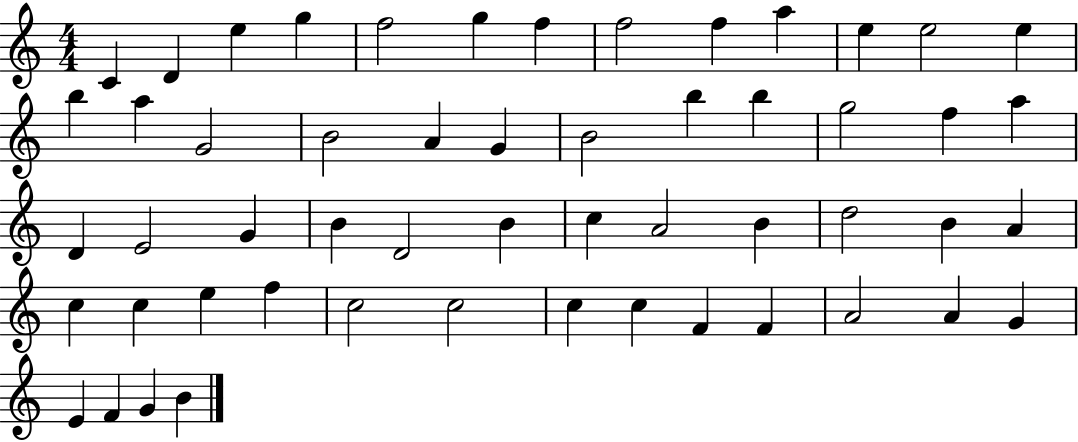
X:1
T:
M:4/4
L:1/8
K:C
C2 D2 e2 g2 | f4 g2 f2 | f4 f2 a2 | e2 e4 e2 |
b2 a2 G4 | B4 A2 G2 | B4 b2 b2 | g4 f2 a2 |
D2 E4 G2 | B2 D4 B2 | c2 A4 B2 | d4 B2 A2 |
c2 c2 e2 f2 | c4 c4 | c2 c2 F2 F2 | A4 A2 G2 |
E2 F2 G2 B2 |]